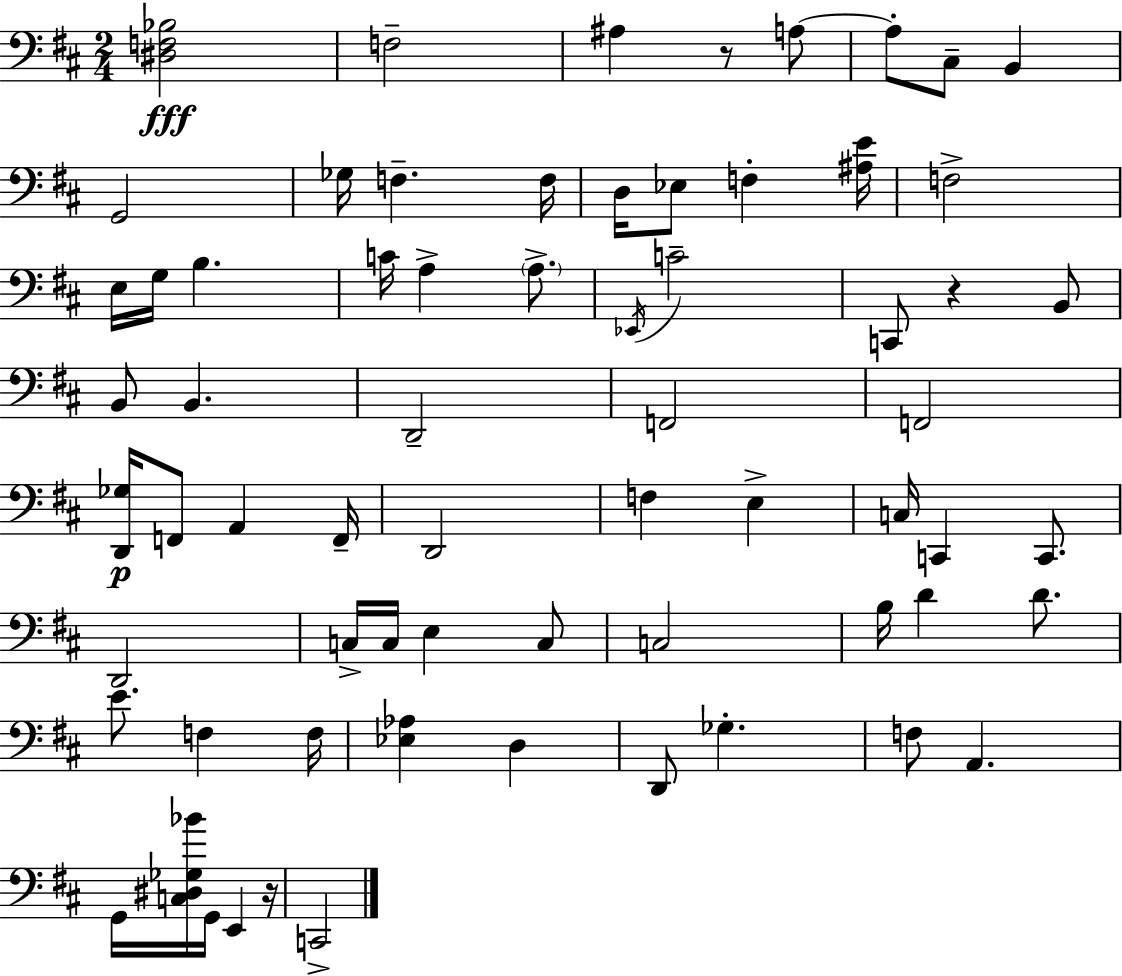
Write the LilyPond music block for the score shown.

{
  \clef bass
  \numericTimeSignature
  \time 2/4
  \key d \major
  <dis f bes>2\fff | f2-- | ais4 r8 a8~ | a8-. cis8-- b,4 | \break g,2 | ges16 f4.-- f16 | d16 ees8 f4-. <ais e'>16 | f2-> | \break e16 g16 b4. | c'16 a4-> \parenthesize a8.-> | \acciaccatura { ees,16 } c'2-- | c,8 r4 b,8 | \break b,8 b,4. | d,2-- | f,2 | f,2 | \break <d, ges>16\p f,8 a,4 f,16-- | d,2 | f4 e4-> | c16 c,4 c,8. | \break d,2 | c16-> c16 e4 c8 | c2 | b16 d'4 d'8. | \break e'8. f4 f16 | <ees aes>4 d4 | d,8 ges4.-. | f8 a,4. | \break g,16 <c dis ges bes'>16 g,16 e,4 r16 | c,2-> | \bar "|."
}